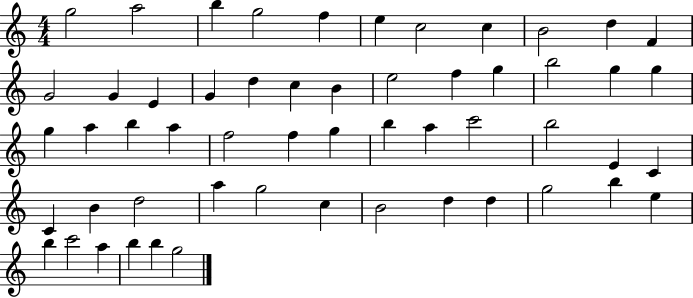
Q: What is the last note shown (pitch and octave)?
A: G5